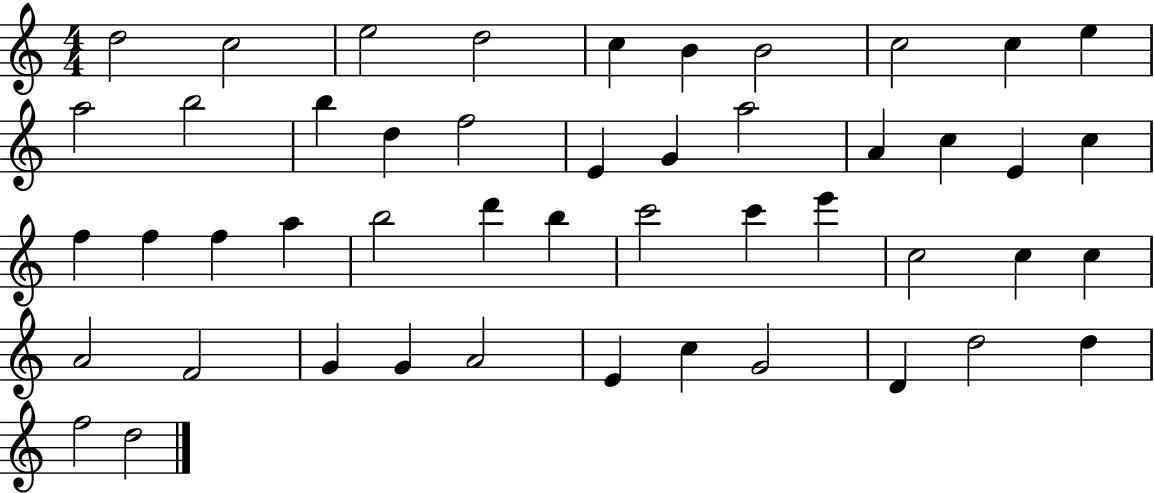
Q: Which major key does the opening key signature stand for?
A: C major